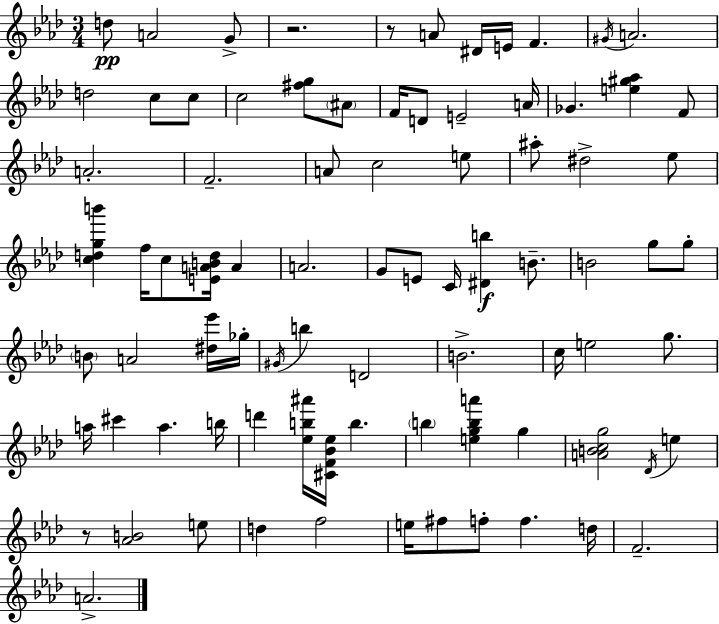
X:1
T:
M:3/4
L:1/8
K:Fm
!pp!=d =A4 !accent!G | z6 | z =A ^D/2 =E/2 F3 | {/^G/2} =A6 |
=d4 c c | c4 [^fg] ^A | F/2 =D !tenuto!=E4 =A/2 | _G3 [=e^ga]2 F |
.=A6 | !tenuto!F6 | =A c4 =e | .^a !accent!^d4 e |
[c=dg=b']2 f/2 c [=E=A=B=d]/2 =A2 | =A6 | G =E C/2 !f![^D=b]2 !tenuto!=B3/2 | =B4 g .g |
=B =A4 [^de']/2 ._g/2 | {/^G/2} =b2 =D4 | !accent!=B6 | c/2 =e4 g3/2 |
=a/2 ^c'2 =a3 =b/2 | =d'2 [e=b^a']/2 [^CF_Be]/2 =b3 | =b2 [=eg=b=a']2 g2 | [=A=Bcg]4 {/D/2} =e2 |
z [A=B]4 =e | =d2 f4 | =e/2 ^f .=f =f3 =d/2 | !tenuto!F6 |
!accent!=A6 |]